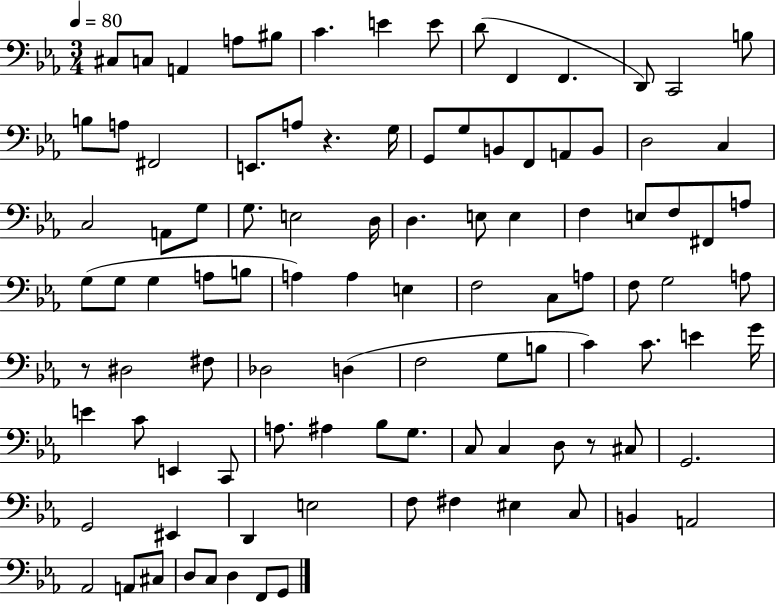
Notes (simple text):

C#3/e C3/e A2/q A3/e B#3/e C4/q. E4/q E4/e D4/e F2/q F2/q. D2/e C2/h B3/e B3/e A3/e F#2/h E2/e. A3/e R/q. G3/s G2/e G3/e B2/e F2/e A2/e B2/e D3/h C3/q C3/h A2/e G3/e G3/e. E3/h D3/s D3/q. E3/e E3/q F3/q E3/e F3/e F#2/e A3/e G3/e G3/e G3/q A3/e B3/e A3/q A3/q E3/q F3/h C3/e A3/e F3/e G3/h A3/e R/e D#3/h F#3/e Db3/h D3/q F3/h G3/e B3/e C4/q C4/e. E4/q G4/s E4/q C4/e E2/q C2/e A3/e. A#3/q Bb3/e G3/e. C3/e C3/q D3/e R/e C#3/e G2/h. G2/h E#2/q D2/q E3/h F3/e F#3/q E#3/q C3/e B2/q A2/h Ab2/h A2/e C#3/e D3/e C3/e D3/q F2/e G2/e